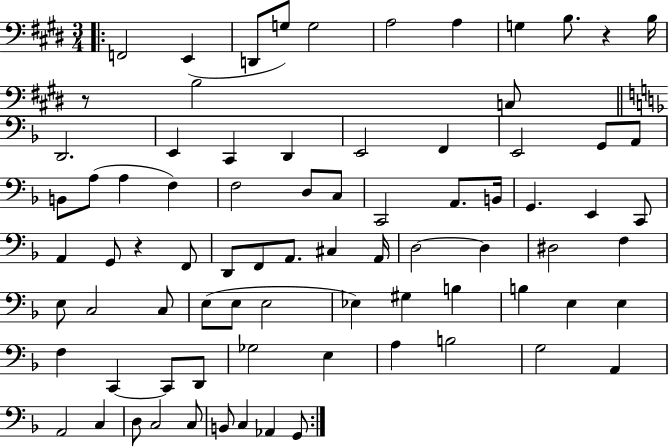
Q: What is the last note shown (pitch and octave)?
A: G2